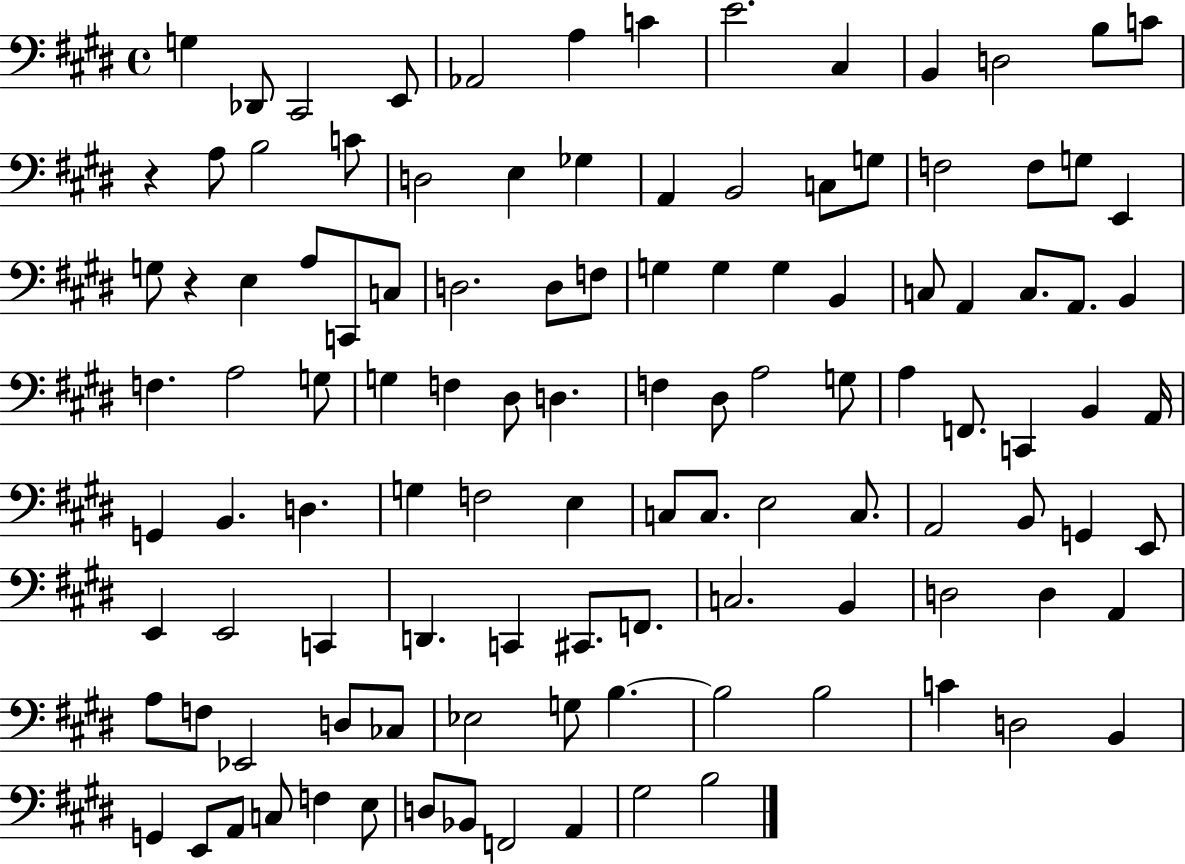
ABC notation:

X:1
T:
M:C
L:1/8
K:E clef=bass
=G,2 _D,, C,,4 E,, | _A,,4 =A,2 =C2 | E6 C,2 | B,,2 =D,4 B, =C |
z2 A, B,4 =C | =D,4 E,2 _G,2 | A,,2 B,,4 =C, =G, | =F,4 =F, =G, E,,2 |
=G, z2 E,2 A, =C,, =C, | =D,6 =D, =F, | =G,2 =G,2 =G,2 B,,2 | =C, A,,2 =C,3/2 A,,3/2 B,,2 |
=F,3 A,4 =G, | =G,2 =F,2 D, =D,3 | =F,2 D, A,4 =G, | A,2 =F,,3/2 =C,,2 B,,2 A,,/2 |
=G,,2 B,,3 =D,3 | =G,2 =F,4 E,2 | =C, =C,3/2 E,4 =C,3/2 | A,,4 B,, =G,,2 E,, |
E,,2 E,,4 =C,,2 | =D,,3 =C,,2 ^C,,3/2 =F,,3/2 | =C,6 B,,2 | =D,4 =D,2 A,,2 |
A, =F, _E,,4 =D, _C, | _E,4 =G, B,3- | B,4 B,4 | =C2 =D,4 B,,2 |
=G,,2 E,, A,, =C, =F,2 E, | =D, _B,, =F,,4 A,,2 | G,4 B,4 |]